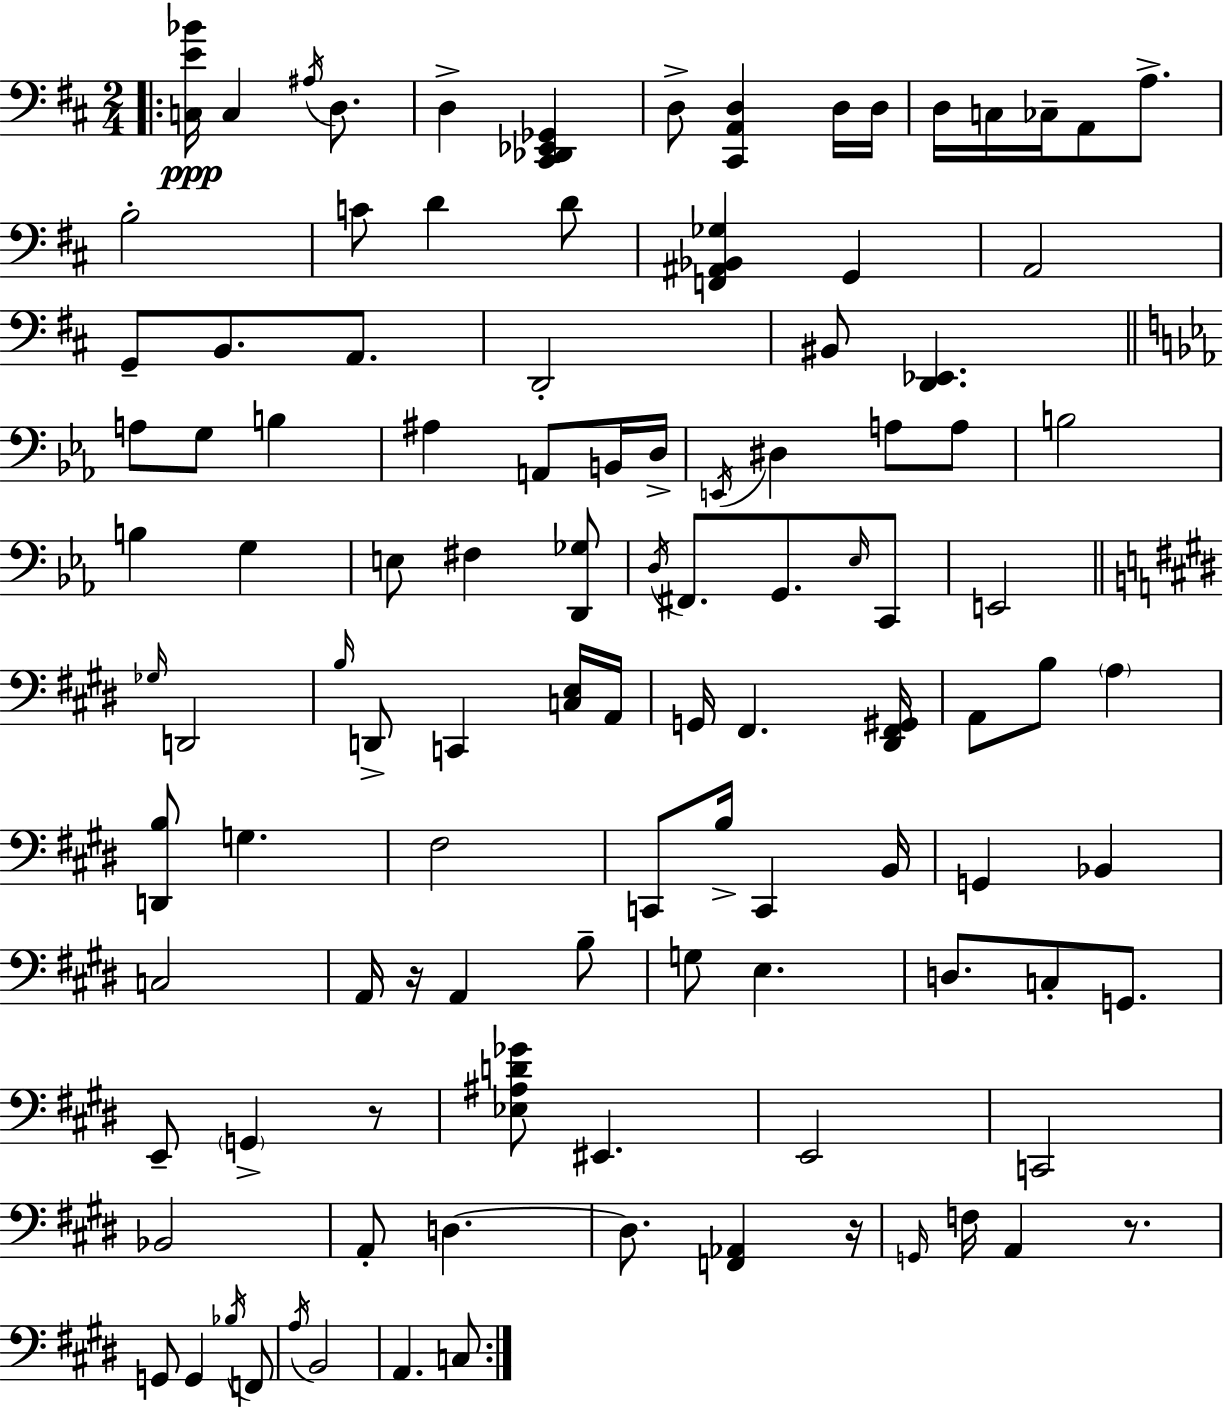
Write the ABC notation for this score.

X:1
T:
M:2/4
L:1/8
K:D clef=bass
|: !ppp![=C,E_B]/2 =C,2 {/^A,/2} D,3/2 | !accent!D,2 [C,,_D,,_E,,_G,,]2 | !accent!D, [C,,A,,D,]2 D,/2 D,/2 | D,/2 =C,/2 !tenuto!_C,/2 A,, !accent!A,3/2 |
.B,4 | =C D2 D | [=F,,^A,,_B,,_G,]2 =G,,2 | A,,4 |
!tenuto!G,, B,,3/2 A,,3/2 | .D,,4 | ^B,, [D,,_E,,]3 ||
K:Cm clef=bass
=A, G, =B,2 | ^A,2 =A,, =B,,/2 !accent!D,/2 | {/=E,,/2} ^D,2 =A, =A, | =B,4 |
=B,2 G,2 | =E, ^F,2 [D,,_G,] | {/D,/2} ^F,,3/2 G,,3/2 {E,/2} C,, | =E,,4 ||
K:E clef=bass
{_G,/2} =D,,4 | {B,/2} !accent!=D,, =C,,2 [=C,E,]/2 A,,/2 | =G,,/2 F,,3 [D,,F,,^G,,]/2 | A,, B, A,2 |
[=D,,B,] =G,3 | F,4 | =C,, !accent!B,/2 =C,,2 B,,/2 | =G,,2 _B,,2 |
=C,4 | A,,/2 z/2 A,,2 !tenuto!B, | =G, E,3 | =D,3/2 .=C, =G,,3/2 |
!tenuto!E,, !accent!=G,,2 z | [_E,^A,=D_G] ^E,,3 | E,,4 | =C,,4 |
_B,,4 | .A,, =D,3- | =D,3/2 [=F,,_A,,]2 z/2 | {=G,,/2} =F,/2 A,,2 z3/2 |
=G,, =G,,2 {/_B,/2} =F,, | {/A,/2} B,,4 | A,,3 =C, :|